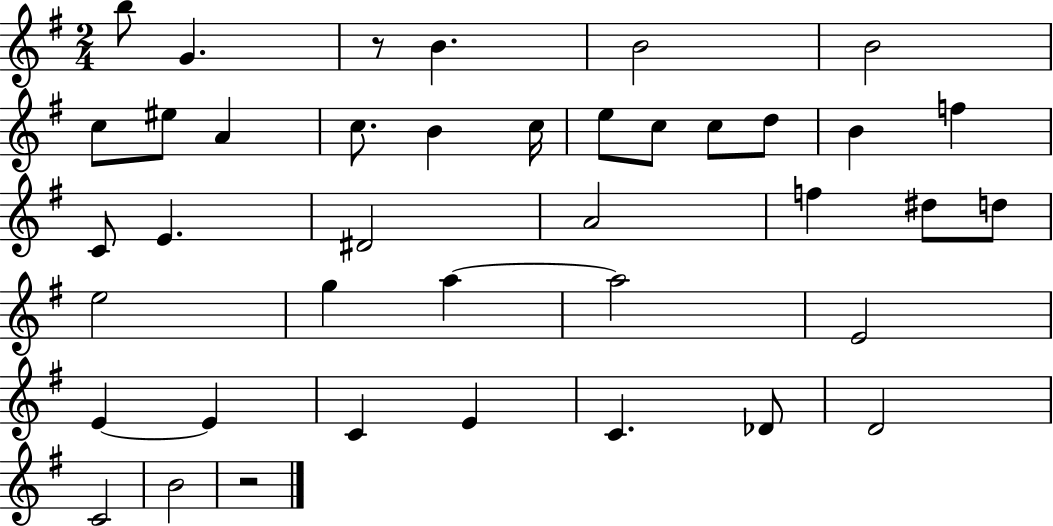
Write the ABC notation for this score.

X:1
T:
M:2/4
L:1/8
K:G
b G3 | z B3 | B4 | B4 |
c ^e A2 | c3/2 B2 c/2 | e c c d | B2 =f2 |
C E3 | ^D4 | A4 | =f2 ^d =d |
e4 | g2 a2- | a4 | E4 |
E2- E2 | C2 E2 | C3 _D | D4 |
C4 | B4 | z4 |]